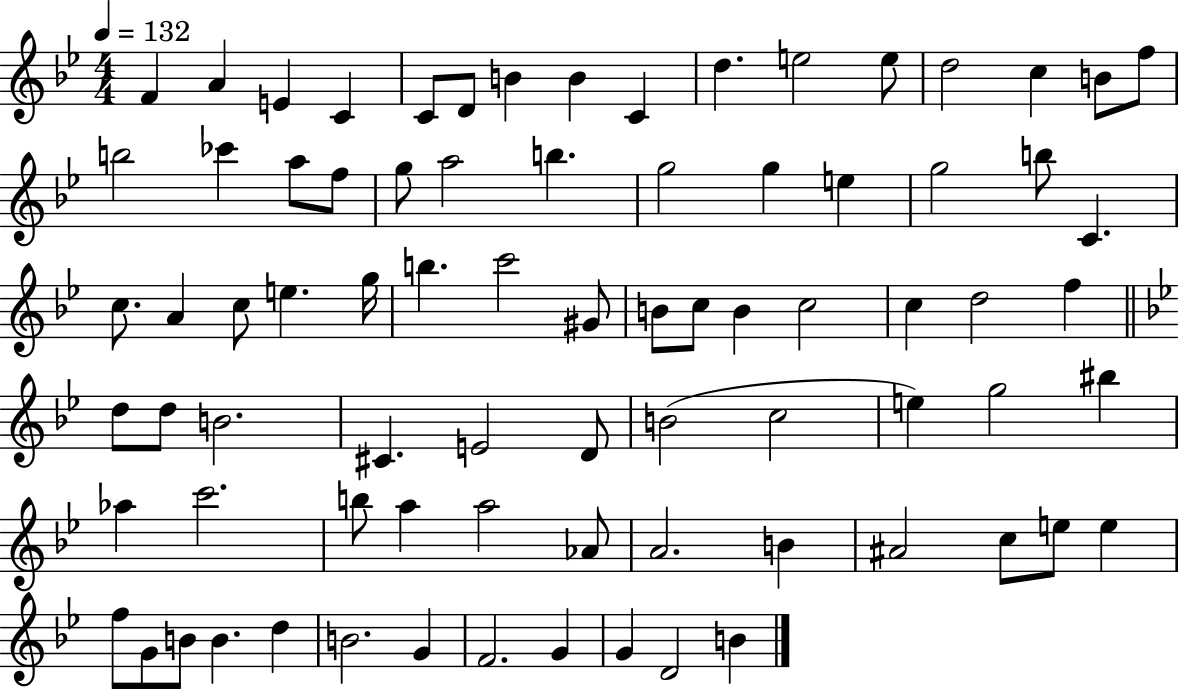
X:1
T:
M:4/4
L:1/8
Q:1/4=132
K:Bb
F2 A2 =E2 C2 | C D =B2 =B2 C2 | d3 =e4 =e | d4 c2 =B f |
=b4 _c'2 a f | g a4 =b3 | g4 g2 =e2 | g4 =b C3 |
c3/2 A2 c =e3 g/2 | =b3 c'4 ^G | =B c =B2 c4 | c2 d4 f2 ||
K:Gm
d d =B6 | ^C3 =E4 D | (=B4 c4 | =e2) g4 ^b2 |
_a2 c'6 | =b a2 a4 _A | A6 =B2 | ^A4 c =e =e2 |
f G =B =B3 d2 | =B6 G2 | F6 G2 | G2 D4 =B2 |]